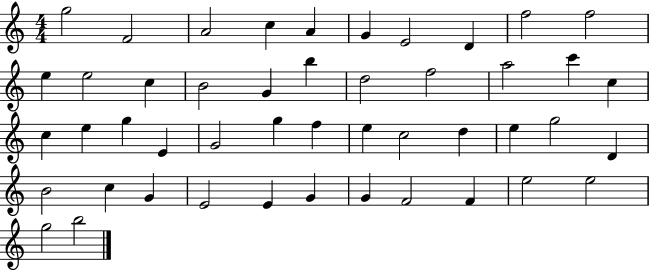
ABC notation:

X:1
T:
M:4/4
L:1/8
K:C
g4 F4 | A4 c2 A2 | G2 E4 D2 | f4 f4 |
e2 e4 c2 | B4 G2 b2 | d4 f4 | a4 c'2 c2 |
c2 e2 g2 E2 | G4 g2 f2 | e2 c4 d2 | e2 g4 D2 |
B4 c2 G2 | E4 E2 G2 | G2 F4 F2 | e4 e4 |
g4 b4 |]